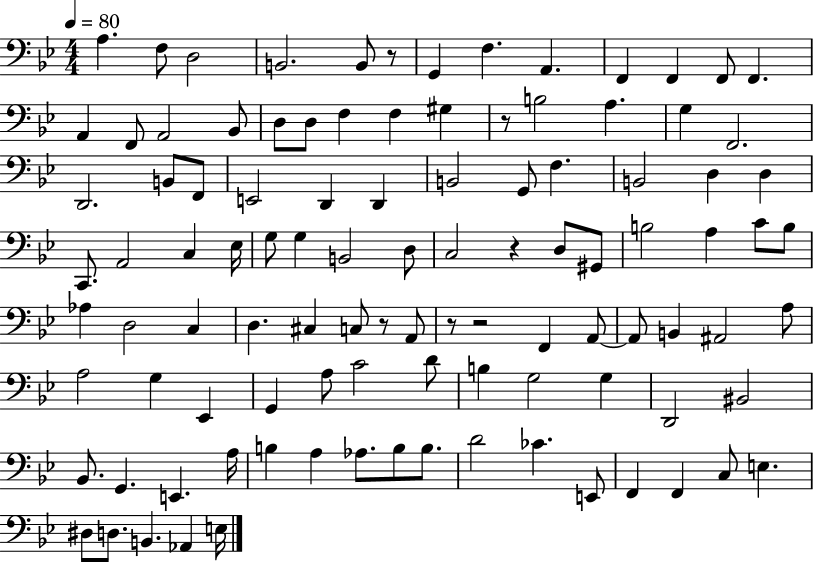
{
  \clef bass
  \numericTimeSignature
  \time 4/4
  \key bes \major
  \tempo 4 = 80
  a4. f8 d2 | b,2. b,8 r8 | g,4 f4. a,4. | f,4 f,4 f,8 f,4. | \break a,4 f,8 a,2 bes,8 | d8 d8 f4 f4 gis4 | r8 b2 a4. | g4 f,2. | \break d,2. b,8 f,8 | e,2 d,4 d,4 | b,2 g,8 f4. | b,2 d4 d4 | \break c,8. a,2 c4 ees16 | g8 g4 b,2 d8 | c2 r4 d8 gis,8 | b2 a4 c'8 b8 | \break aes4 d2 c4 | d4. cis4 c8 r8 a,8 | r8 r2 f,4 a,8~ | a,8 b,4 ais,2 a8 | \break a2 g4 ees,4 | g,4 a8 c'2 d'8 | b4 g2 g4 | d,2 bis,2 | \break bes,8. g,4. e,4. a16 | b4 a4 aes8. b8 b8. | d'2 ces'4. e,8 | f,4 f,4 c8 e4. | \break dis8 d8. b,4. aes,4 e16 | \bar "|."
}